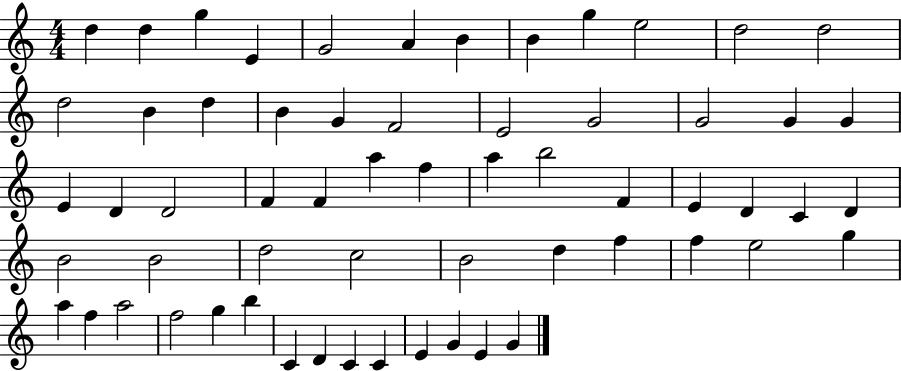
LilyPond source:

{
  \clef treble
  \numericTimeSignature
  \time 4/4
  \key c \major
  d''4 d''4 g''4 e'4 | g'2 a'4 b'4 | b'4 g''4 e''2 | d''2 d''2 | \break d''2 b'4 d''4 | b'4 g'4 f'2 | e'2 g'2 | g'2 g'4 g'4 | \break e'4 d'4 d'2 | f'4 f'4 a''4 f''4 | a''4 b''2 f'4 | e'4 d'4 c'4 d'4 | \break b'2 b'2 | d''2 c''2 | b'2 d''4 f''4 | f''4 e''2 g''4 | \break a''4 f''4 a''2 | f''2 g''4 b''4 | c'4 d'4 c'4 c'4 | e'4 g'4 e'4 g'4 | \break \bar "|."
}